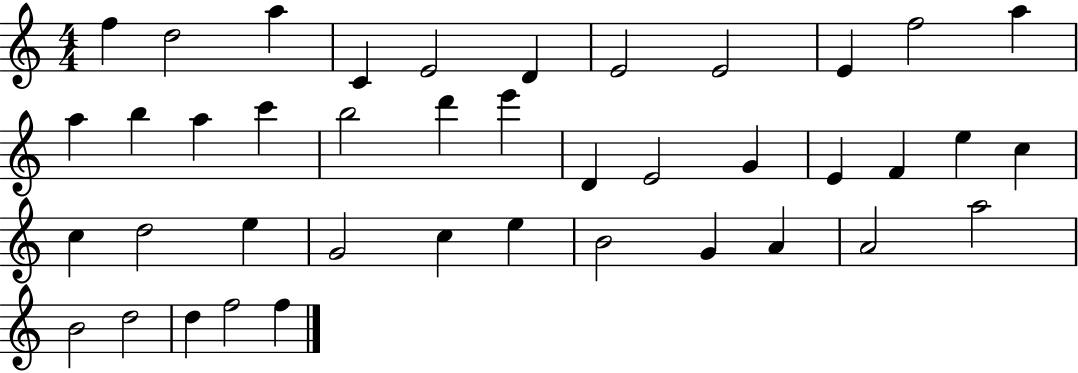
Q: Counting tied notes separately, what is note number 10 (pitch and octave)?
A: F5